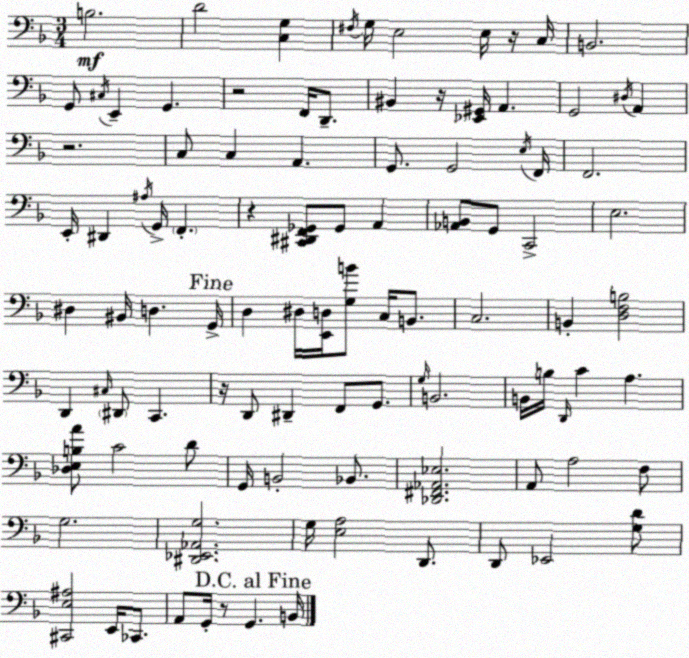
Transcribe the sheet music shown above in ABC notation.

X:1
T:
M:3/4
L:1/8
K:Dm clef=bass
!mf!=B,6 | D4 [C,G,]2 | {/^F,/2} G,/2 E,4 E,/2 z/2 C,/2 | =B,,6 |
G,, {/^C,/2} !tenuto!E,,2 G,,3 | z4 F,,/2 !tenuto!D,,3/2 | ^B,,2 z/2 [_E,,^G,,]/2 A,,3 | G,,4 {/^D,/2} A,,2 |
z6 | C, C,2 A,,3 | G,,3/2 G,,4 {/E,/2} F,,/2 | F,,6 |
.E,,/2 ^D,,2 {/^A,/2} !accent!G,,/2 .F,,3 | z2 [^C,,^D,,F,,_G,,] _G,, A,,2 | [_A,,=B,,] G,, !accent!C,,4 | E,6 |
^D,2 ^B,,/2 =D,3 !accent!G,,/2 "^Fine"| D,2 ^D,/2 [E,,=D,]/2 [G,=B] C,/2 =B,,3/2 | C,6 | .=B,,2 [D,F,=B,]4 |
D,,2 {^C,/2} ^D,, =C,,3 | z/2 D,, !tenuto!^D,,2 F,, G,,3/2 | {G,/2} =B,,6 | =B,,/2 =B,/2 {D,,/2} C2 A,3 |
[_D,E,=B,A] C4 =D | G,,/2 .=B,,4 _B,,3/2 | [_D,,^F,,_A,,_E,]6 | A,, A,4 F, |
G,6 | [^D,,_E,,_A,,G,]6 | G,/2 [E,A,]4 D,,3/2 | D,, _E,,4 [G,D] |
[^C,,E,^A,]4 E,,/2 _C,,3/2 | A,, .G,,/2 z G,,3 =B,,/2 "^D.C. al Fine"|]